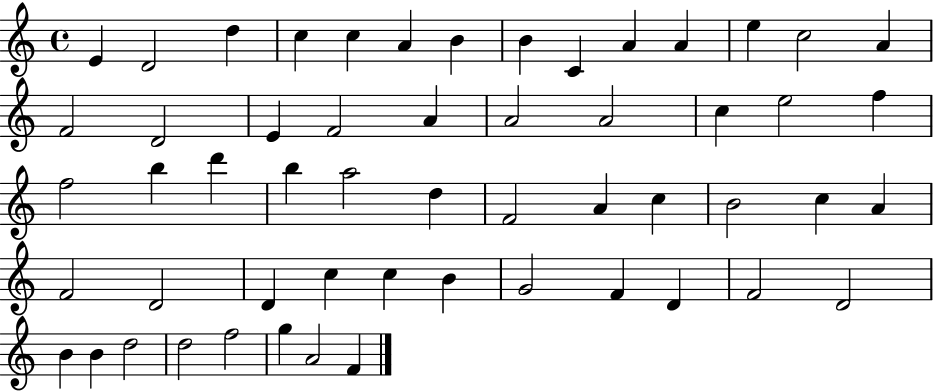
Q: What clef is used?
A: treble